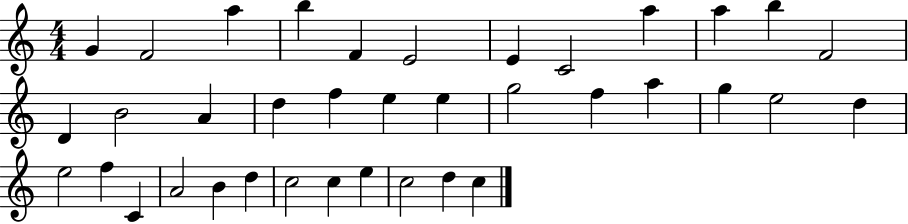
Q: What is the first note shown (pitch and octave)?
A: G4